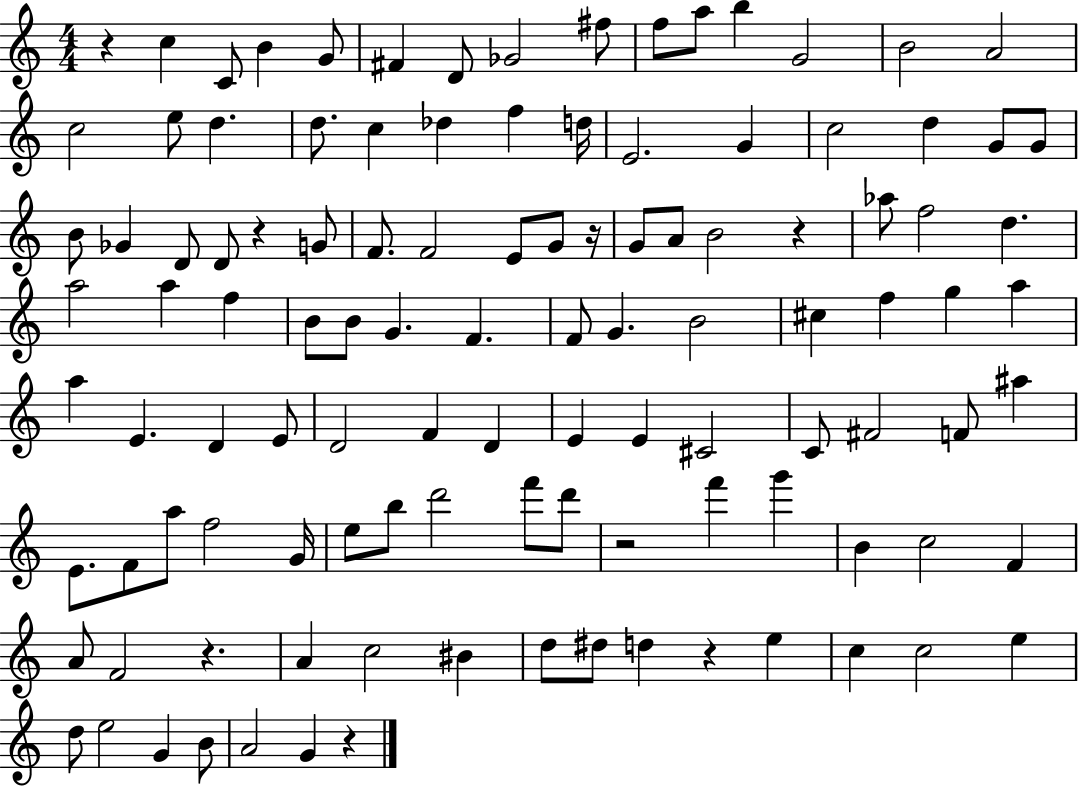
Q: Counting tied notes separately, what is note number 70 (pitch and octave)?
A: F4